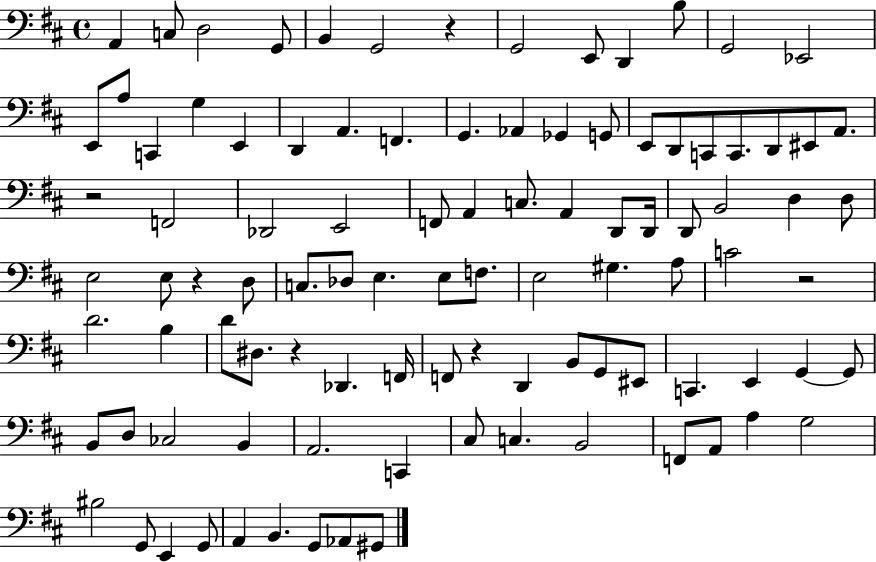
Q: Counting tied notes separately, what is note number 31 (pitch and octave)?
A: A2